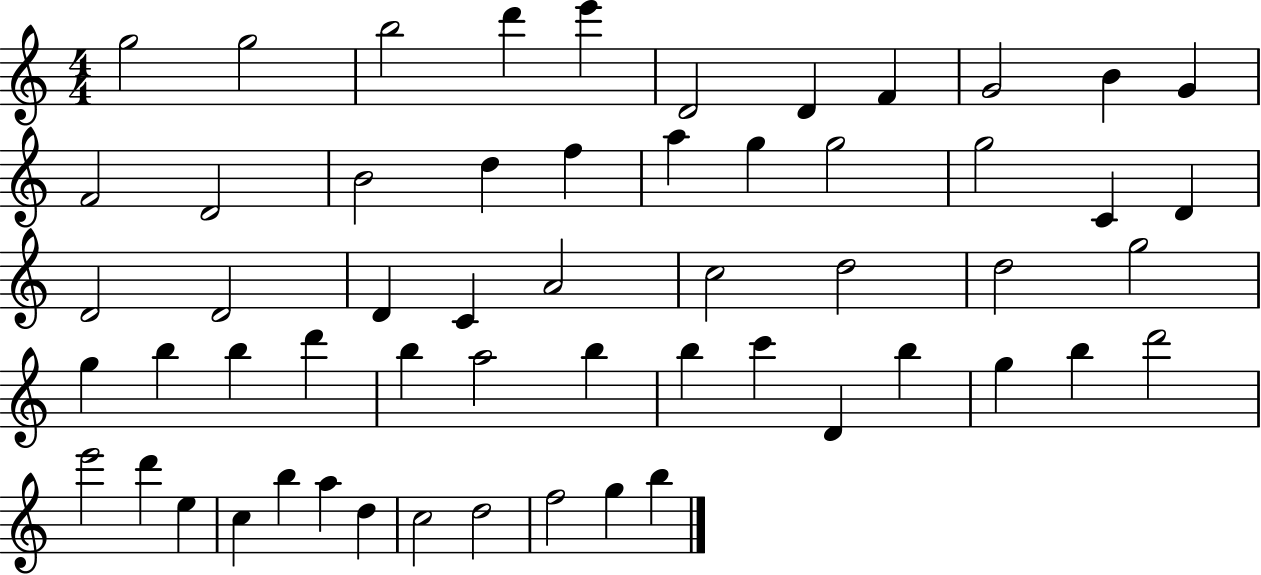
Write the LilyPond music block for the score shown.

{
  \clef treble
  \numericTimeSignature
  \time 4/4
  \key c \major
  g''2 g''2 | b''2 d'''4 e'''4 | d'2 d'4 f'4 | g'2 b'4 g'4 | \break f'2 d'2 | b'2 d''4 f''4 | a''4 g''4 g''2 | g''2 c'4 d'4 | \break d'2 d'2 | d'4 c'4 a'2 | c''2 d''2 | d''2 g''2 | \break g''4 b''4 b''4 d'''4 | b''4 a''2 b''4 | b''4 c'''4 d'4 b''4 | g''4 b''4 d'''2 | \break e'''2 d'''4 e''4 | c''4 b''4 a''4 d''4 | c''2 d''2 | f''2 g''4 b''4 | \break \bar "|."
}